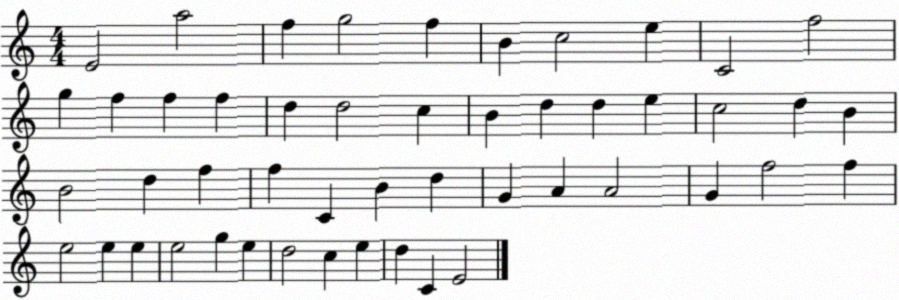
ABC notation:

X:1
T:
M:4/4
L:1/8
K:C
E4 a4 | f2 g4 f2 | B2 c4 e2 | C4 f4 |
g2 f2 f2 f2 | d2 d4 c2 | B2 d2 d2 e2 | c4 d2 B2 |
B4 d2 f2 | f2 C2 B2 d2 | G2 A2 A4 | G2 f4 f2 |
e4 e2 e2 | e4 g2 e2 | d4 c2 e2 | d2 C2 E4 |]